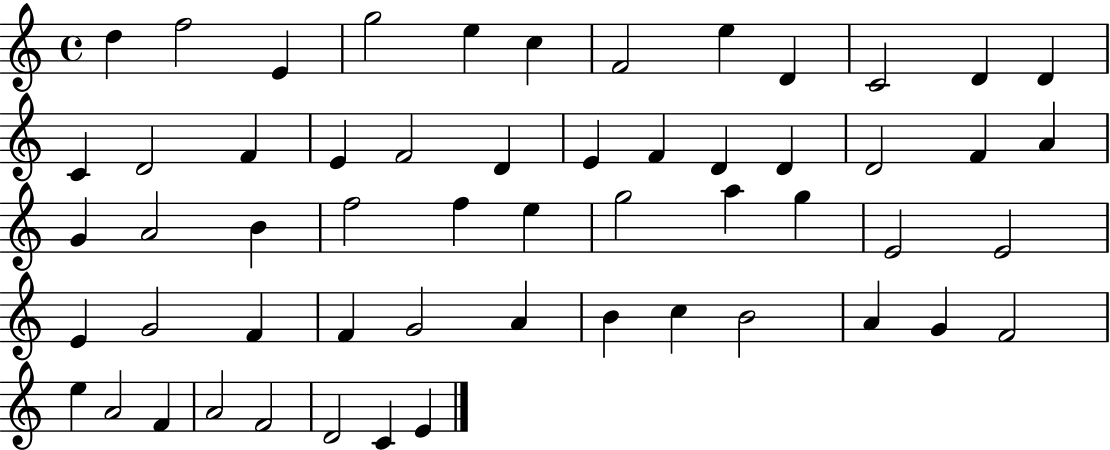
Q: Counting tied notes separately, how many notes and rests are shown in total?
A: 56